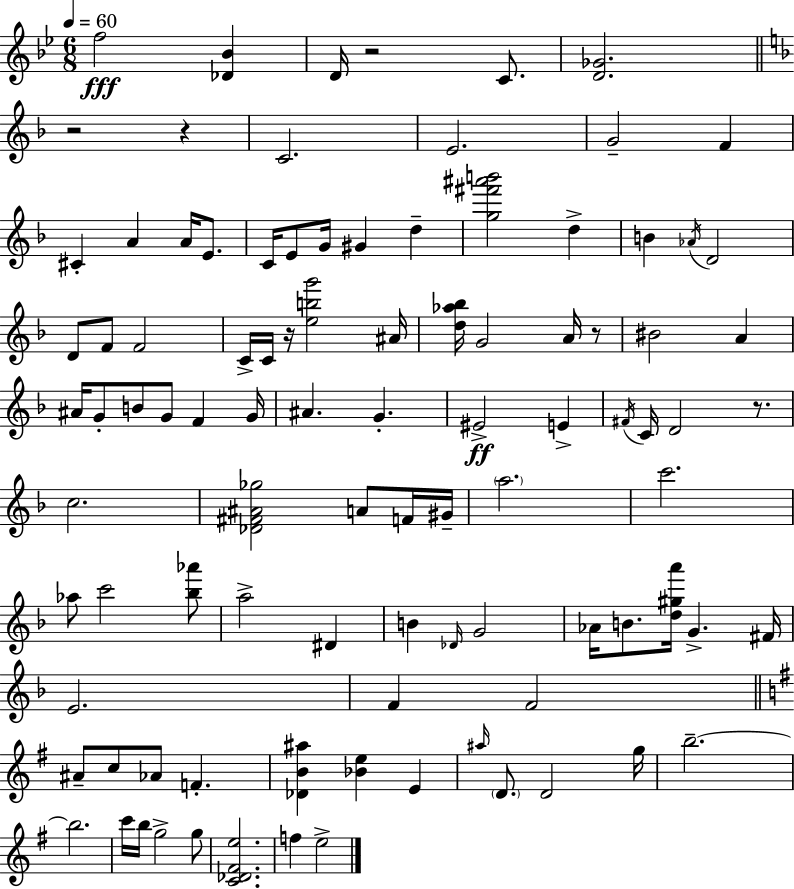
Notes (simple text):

F5/h [Db4,Bb4]/q D4/s R/h C4/e. [D4,Gb4]/h. R/h R/q C4/h. E4/h. G4/h F4/q C#4/q A4/q A4/s E4/e. C4/s E4/e G4/s G#4/q D5/q [G5,F#6,A#6,B6]/h D5/q B4/q {Ab4/s} D4/h D4/e F4/e F4/h C4/s C4/s R/s [E5,B5,G6]/h A#4/s [D5,Ab5,Bb5]/s G4/h A4/s R/e B#4/h A4/q A#4/s G4/e B4/e G4/e F4/q G4/s A#4/q. G4/q. E#4/h E4/q {F#4/s} C4/s D4/h R/e. C5/h. [Db4,F#4,A#4,Gb5]/h A4/e F4/s G#4/s A5/h. C6/h. Ab5/e C6/h [Bb5,Ab6]/e A5/h D#4/q B4/q {Db4/s} G4/h Ab4/s B4/e. [D5,G#5,A6]/s G4/q. F#4/s E4/h. F4/q F4/h A#4/e C5/e Ab4/e F4/q. [Db4,B4,A#5]/q [Bb4,E5]/q E4/q {A#5/s} D4/e. D4/h G5/s B5/h. B5/h. C6/s B5/s G5/h G5/e [C4,Db4,F#4,E5]/h. F5/q E5/h